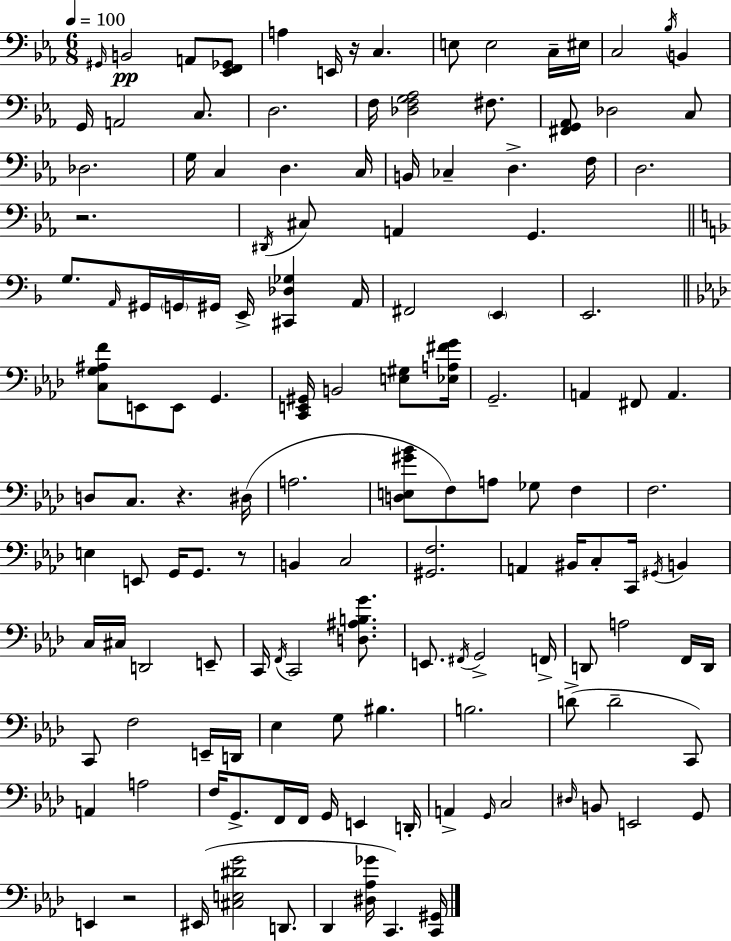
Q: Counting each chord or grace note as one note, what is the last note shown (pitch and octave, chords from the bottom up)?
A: [C2,G#2]